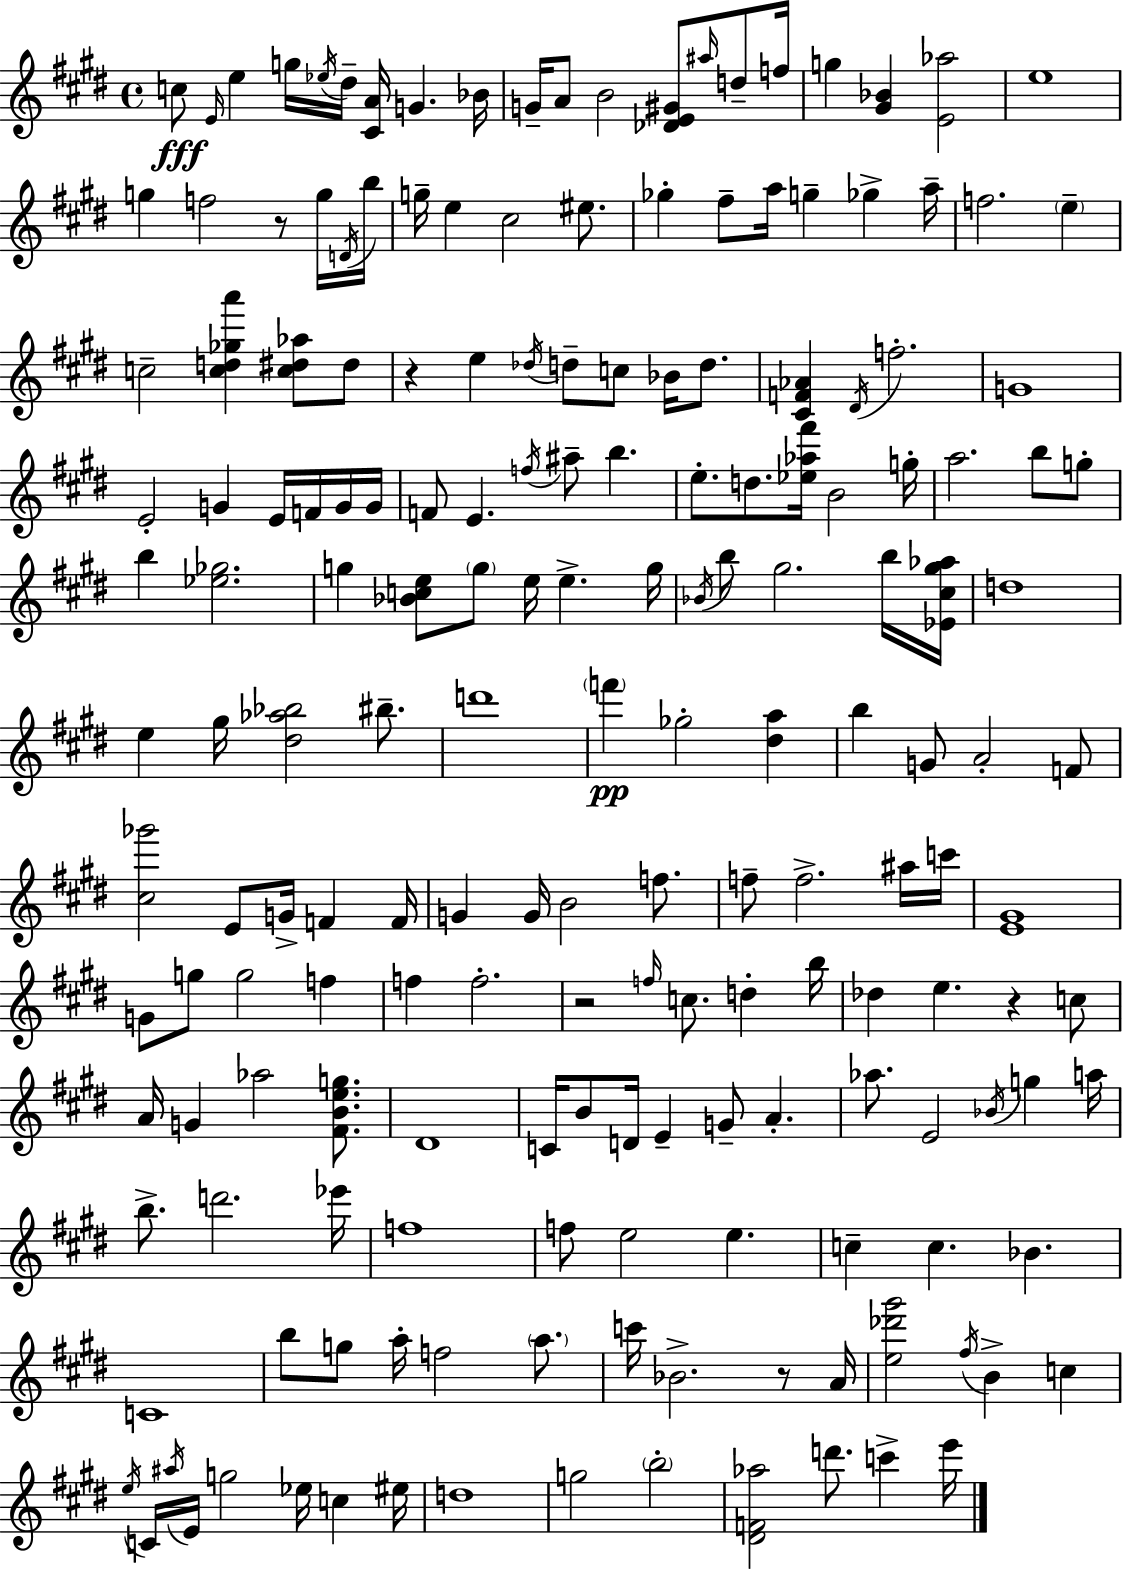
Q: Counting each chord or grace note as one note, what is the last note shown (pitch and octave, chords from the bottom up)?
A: E6